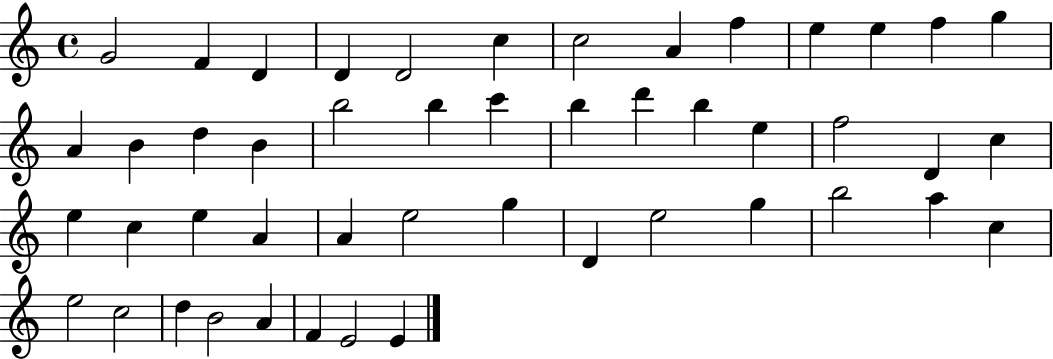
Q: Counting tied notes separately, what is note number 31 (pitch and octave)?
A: A4